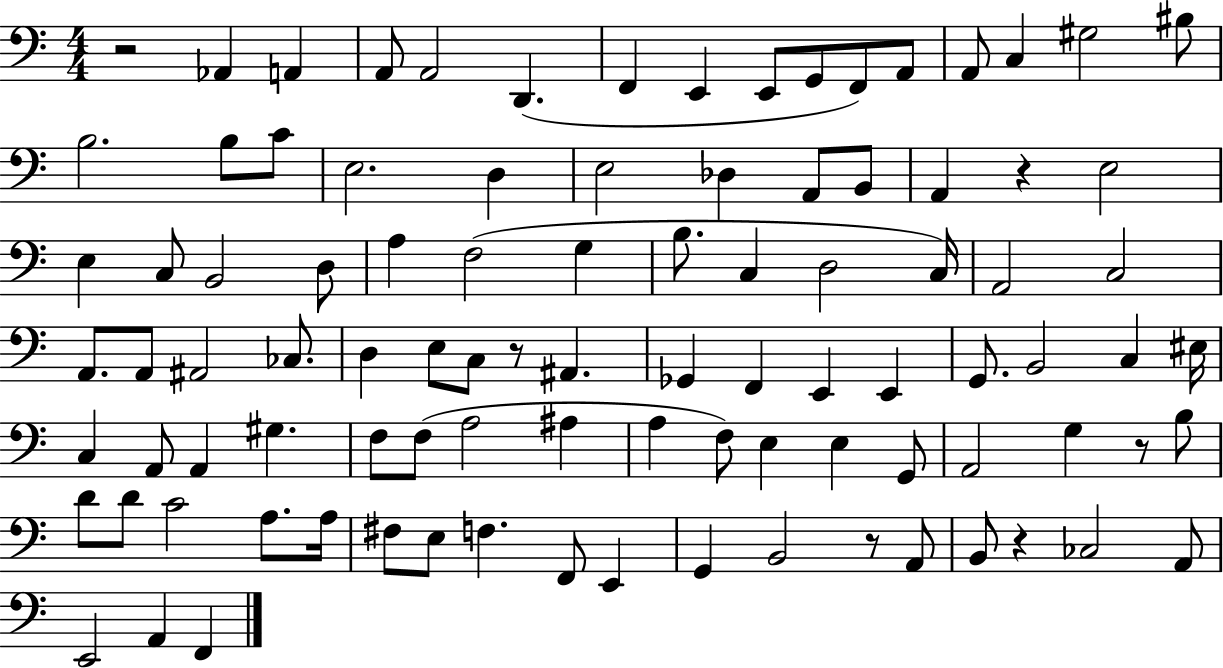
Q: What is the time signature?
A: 4/4